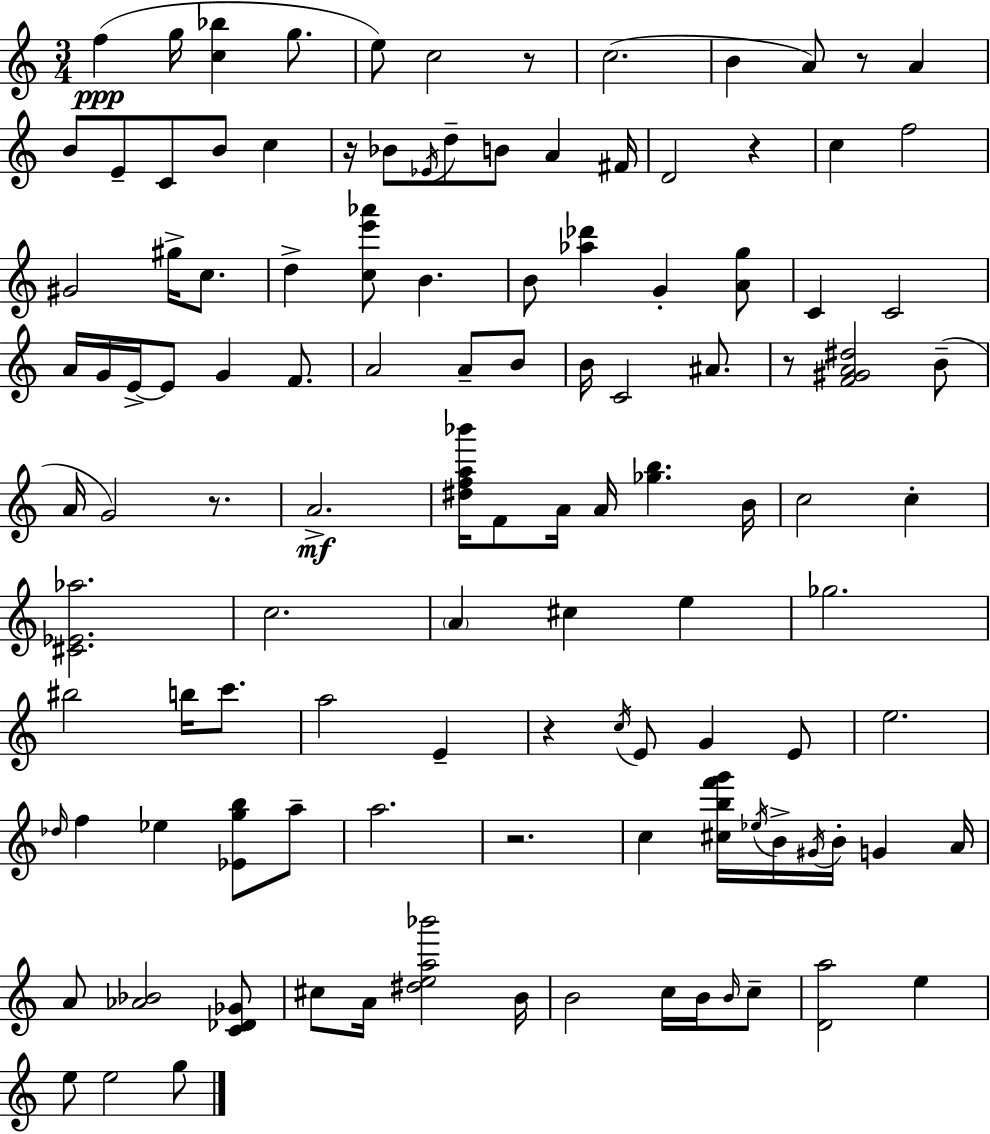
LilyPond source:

{
  \clef treble
  \numericTimeSignature
  \time 3/4
  \key c \major
  f''4(\ppp g''16 <c'' bes''>4 g''8. | e''8) c''2 r8 | c''2.( | b'4 a'8) r8 a'4 | \break b'8 e'8-- c'8 b'8 c''4 | r16 bes'8 \acciaccatura { ees'16 } d''8-- b'8 a'4 fis'16 | d'2 r4 | c''4 f''2 | \break gis'2 gis''16-> c''8. | d''4-> <c'' e''' aes'''>8 b'4. | b'8 <aes'' des'''>4 g'4-. <a' g''>8 | c'4 c'2 | \break a'16 g'16 e'16->~ e'8 g'4 f'8. | a'2 a'8-- b'8 | b'16 c'2 ais'8. | r8 <f' gis' a' dis''>2 b'8--( | \break a'16 g'2) r8. | a'2.->\mf | <dis'' f'' a'' bes'''>16 f'8 a'16 a'16 <ges'' b''>4. b'16 | c''2 c''4-. | \break <cis' ees' aes''>2. | c''2. | \parenthesize a'4 cis''4 e''4 | ges''2. | \break bis''2 b''16 c'''8. | a''2 e'4-- | r4 \acciaccatura { c''16 } e'8 g'4 e'8 | e''2. | \break \grace { des''16 } f''4 ees''4 <ees' g'' b''>8 a''8-- | a''2. | r2. | c''4 <cis'' b'' f''' g'''>16 \acciaccatura { ees''16 } b'16-> \acciaccatura { gis'16 } b'16-. g'4 a'16 | \break a'8 <aes' bes'>2 <c' des' ges'>8 | cis''8 a'16 <dis'' e'' a'' bes'''>2 b'16 | b'2 c''16 b'16 \grace { b'16 } c''8-- | <d' a''>2 e''4 | \break e''8 e''2 g''8 | \bar "|."
}